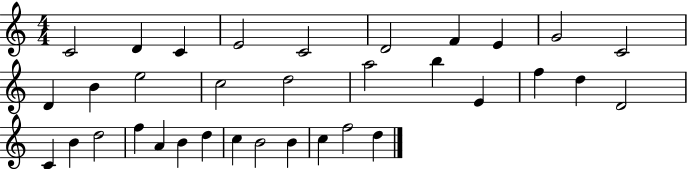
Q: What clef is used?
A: treble